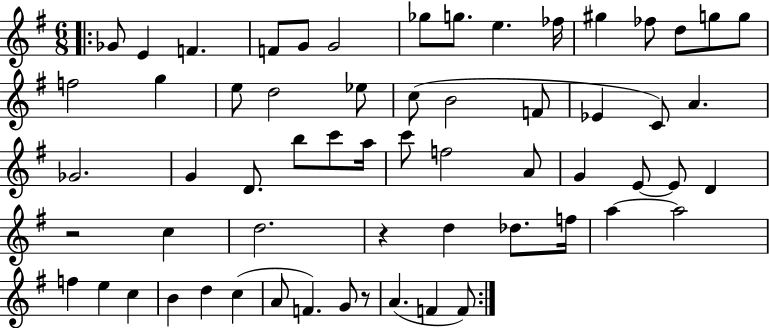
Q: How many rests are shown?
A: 3